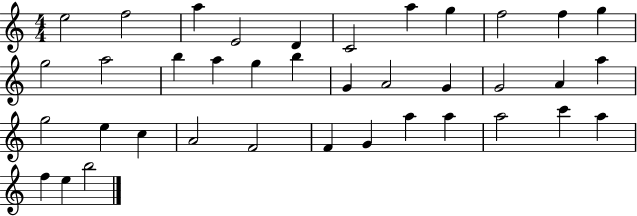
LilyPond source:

{
  \clef treble
  \numericTimeSignature
  \time 4/4
  \key c \major
  e''2 f''2 | a''4 e'2 d'4 | c'2 a''4 g''4 | f''2 f''4 g''4 | \break g''2 a''2 | b''4 a''4 g''4 b''4 | g'4 a'2 g'4 | g'2 a'4 a''4 | \break g''2 e''4 c''4 | a'2 f'2 | f'4 g'4 a''4 a''4 | a''2 c'''4 a''4 | \break f''4 e''4 b''2 | \bar "|."
}